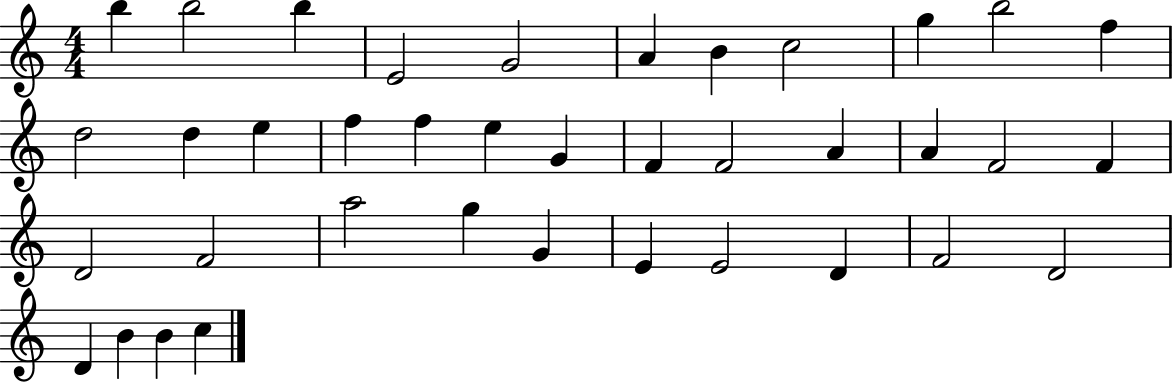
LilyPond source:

{
  \clef treble
  \numericTimeSignature
  \time 4/4
  \key c \major
  b''4 b''2 b''4 | e'2 g'2 | a'4 b'4 c''2 | g''4 b''2 f''4 | \break d''2 d''4 e''4 | f''4 f''4 e''4 g'4 | f'4 f'2 a'4 | a'4 f'2 f'4 | \break d'2 f'2 | a''2 g''4 g'4 | e'4 e'2 d'4 | f'2 d'2 | \break d'4 b'4 b'4 c''4 | \bar "|."
}